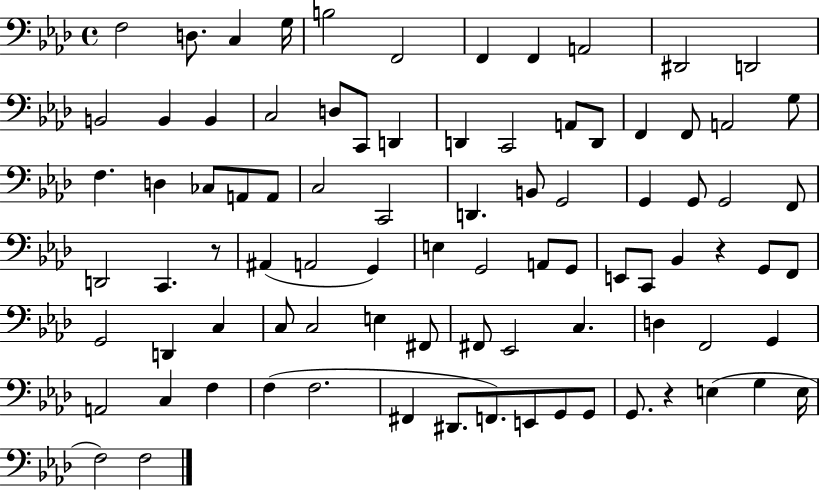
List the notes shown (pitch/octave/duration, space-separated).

F3/h D3/e. C3/q G3/s B3/h F2/h F2/q F2/q A2/h D#2/h D2/h B2/h B2/q B2/q C3/h D3/e C2/e D2/q D2/q C2/h A2/e D2/e F2/q F2/e A2/h G3/e F3/q. D3/q Cb3/e A2/e A2/e C3/h C2/h D2/q. B2/e G2/h G2/q G2/e G2/h F2/e D2/h C2/q. R/e A#2/q A2/h G2/q E3/q G2/h A2/e G2/e E2/e C2/e Bb2/q R/q G2/e F2/e G2/h D2/q C3/q C3/e C3/h E3/q F#2/e F#2/e Eb2/h C3/q. D3/q F2/h G2/q A2/h C3/q F3/q F3/q F3/h. F#2/q D#2/e. F2/e. E2/e G2/e G2/e G2/e. R/q E3/q G3/q E3/s F3/h F3/h